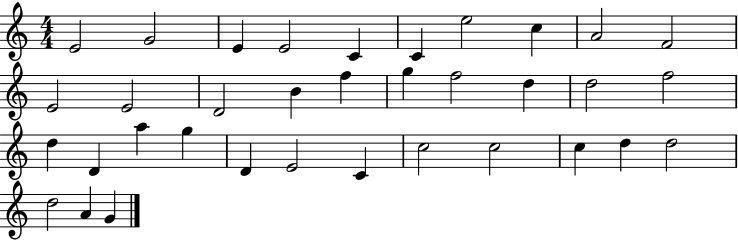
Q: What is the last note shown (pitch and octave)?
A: G4